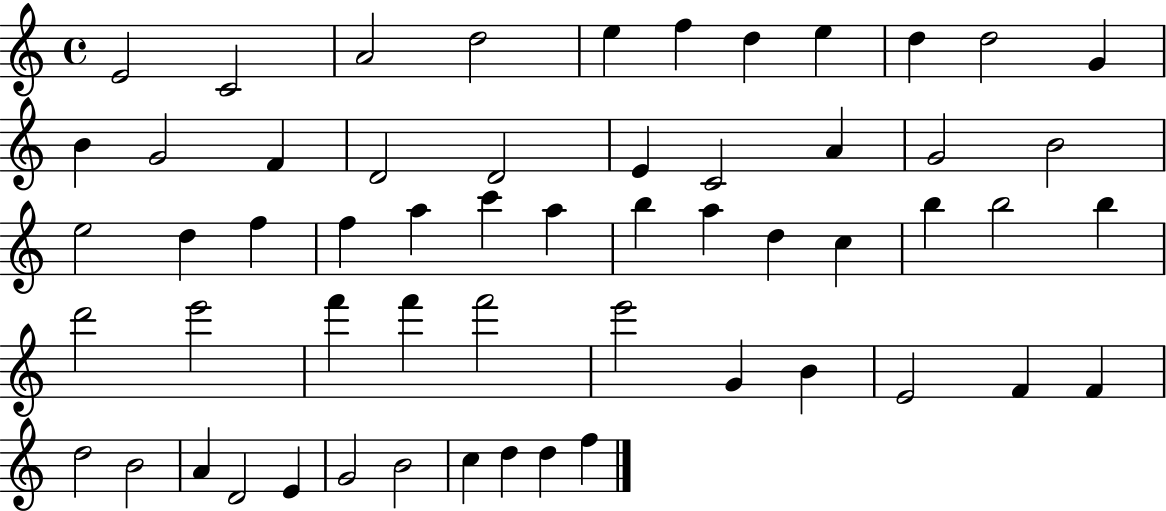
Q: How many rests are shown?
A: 0